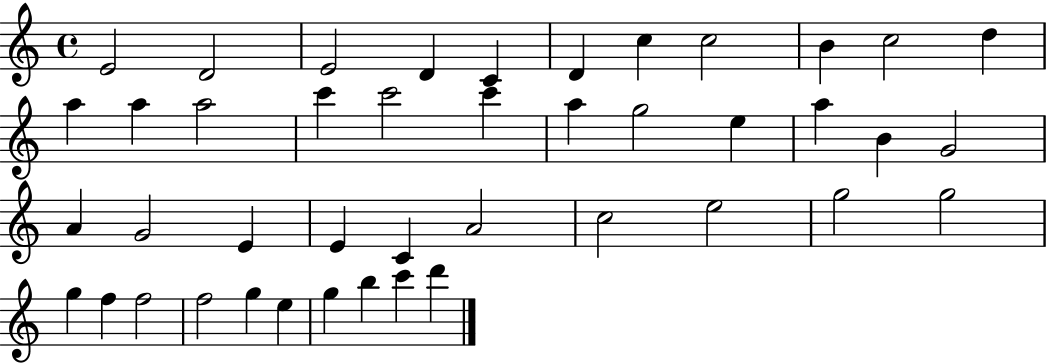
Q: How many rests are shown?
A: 0